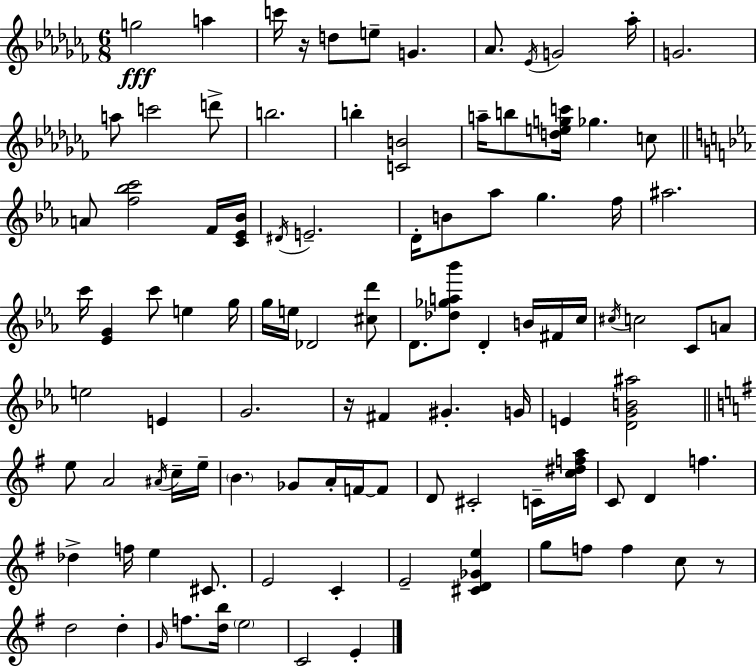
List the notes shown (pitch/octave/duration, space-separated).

G5/h A5/q C6/s R/s D5/e E5/e G4/q. Ab4/e. {Eb4/s} G4/h Ab5/s G4/h. A5/e C6/h D6/e B5/h. B5/q [C4,B4]/h A5/s B5/e [D5,E5,G5,C6]/s Gb5/q. C5/e A4/e [F5,Bb5,C6]/h F4/s [C4,Eb4,Bb4]/s {D#4/s} E4/h. D4/s B4/e Ab5/e G5/q. F5/s A#5/h. C6/s [Eb4,G4]/q C6/e E5/q G5/s G5/s E5/s Db4/h [C#5,D6]/e D4/e. [Db5,Gb5,A5,Bb6]/e D4/q B4/s F#4/s C5/s {C#5/s} C5/h C4/e A4/e E5/h E4/q G4/h. R/s F#4/q G#4/q. G4/s E4/q [D4,G4,B4,A#5]/h E5/e A4/h {A#4/s} C5/s E5/s B4/q. Gb4/e A4/s F4/s F4/e D4/e C#4/h C4/s [C5,D#5,F5,A5]/s C4/e D4/q F5/q. Db5/q F5/s E5/q C#4/e. E4/h C4/q E4/h [C#4,D4,Gb4,E5]/q G5/e F5/e F5/q C5/e R/e D5/h D5/q {G4/s} F5/e. [D5,B5]/s E5/h C4/h E4/q